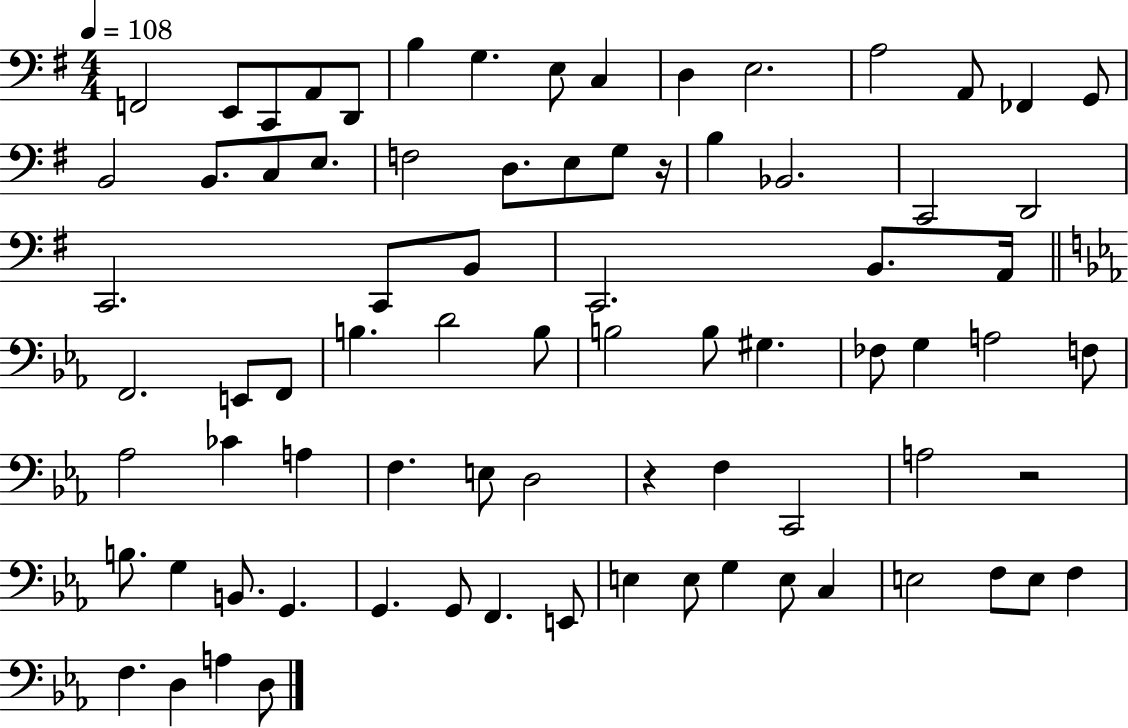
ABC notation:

X:1
T:
M:4/4
L:1/8
Q:1/4=108
K:G clef=bass
=F,,4 E,, C,, A,, D,, | B,2 G,3 E, C,2 | D,2 E,6 | A,4 A,, _F,,2 G,, |
B,,4 B,,3/2 C, E,3/2 | =F,4 D,3/2 E, G, z/2 | B,2 _B,,6 | C,,4 D,,4 |
C,,6 C,, B,, | C,,6 B,,3/2 A,,/2 ||
K:Eb clef=bass
F,,6 =E,, F,, | =B,3 D4 =B, | =B,4 =B, ^G,3 | _F, G,2 =A,4 =F, |
A,4 _C2 =A,2 | F,3 =E, D,4 | z2 F,2 C,,4 | =A,4 z4 |
=B,3/2 G,2 =B,,3/2 G,,3 | G,,3 G,, F,,3 =E,, | =E,2 =E, G,2 =E, C,2 | =E,4 F, =E, F,2 |
F,3 D,2 =A,2 D, |]